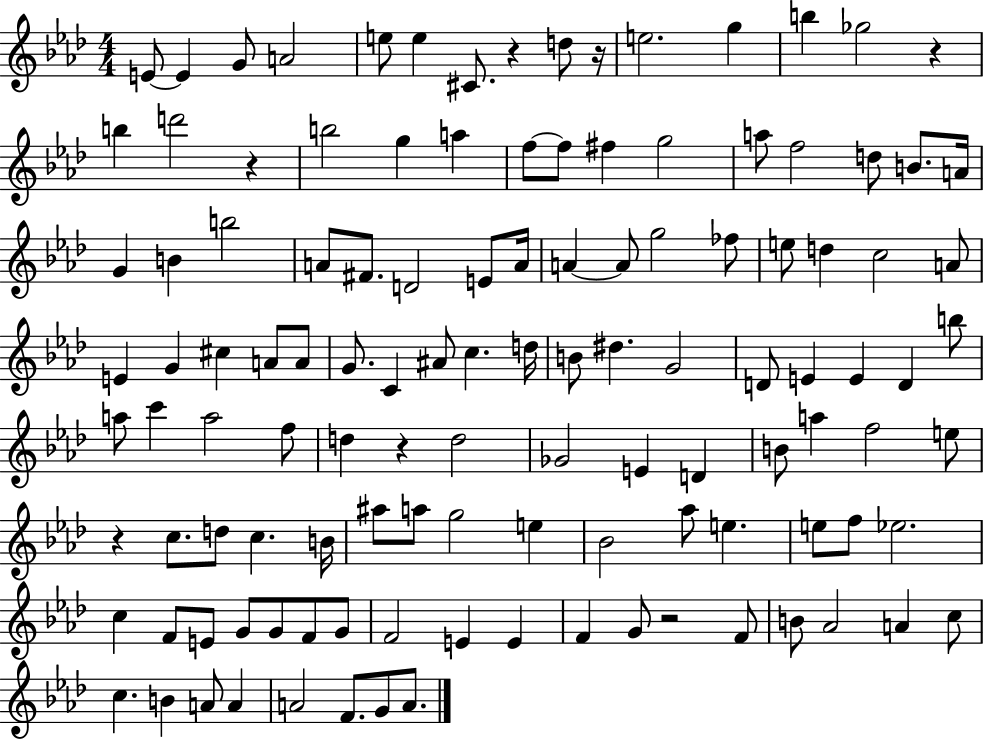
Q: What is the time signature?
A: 4/4